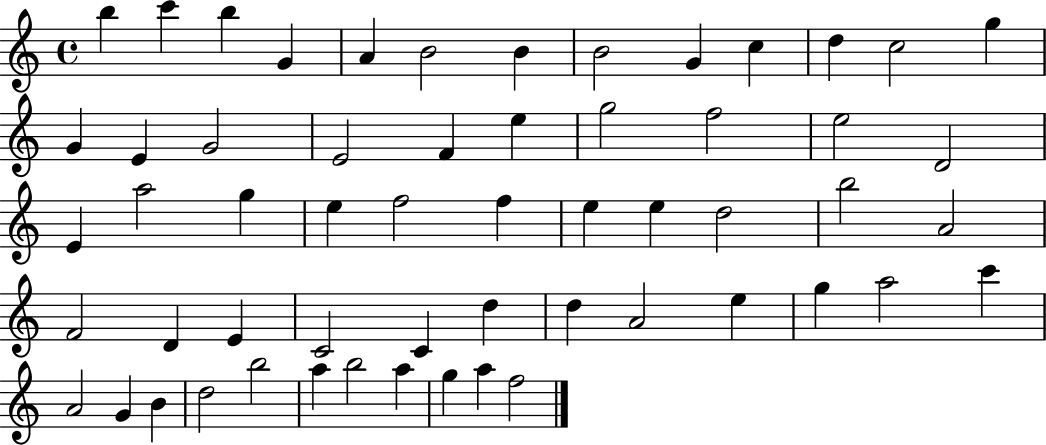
B5/q C6/q B5/q G4/q A4/q B4/h B4/q B4/h G4/q C5/q D5/q C5/h G5/q G4/q E4/q G4/h E4/h F4/q E5/q G5/h F5/h E5/h D4/h E4/q A5/h G5/q E5/q F5/h F5/q E5/q E5/q D5/h B5/h A4/h F4/h D4/q E4/q C4/h C4/q D5/q D5/q A4/h E5/q G5/q A5/h C6/q A4/h G4/q B4/q D5/h B5/h A5/q B5/h A5/q G5/q A5/q F5/h